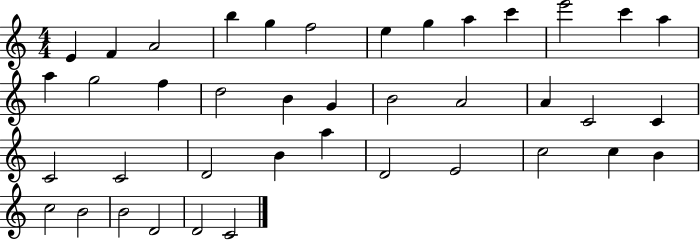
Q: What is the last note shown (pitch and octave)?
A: C4